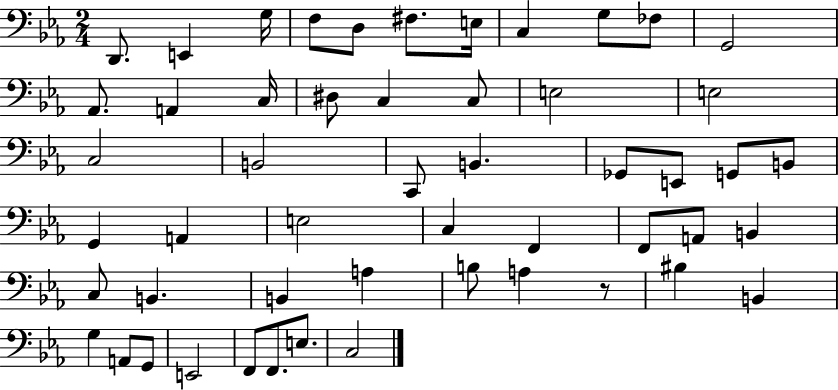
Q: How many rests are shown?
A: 1